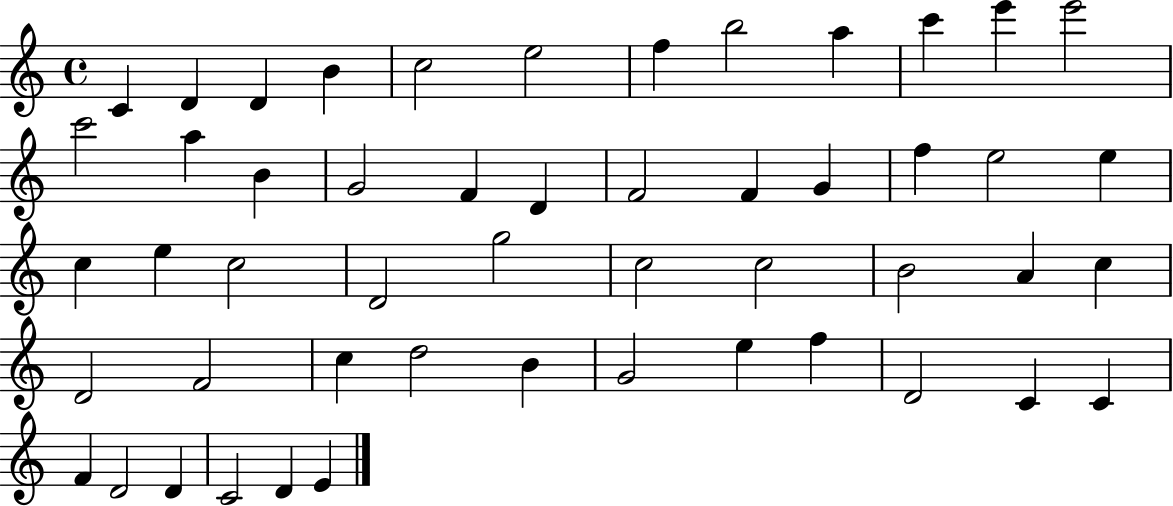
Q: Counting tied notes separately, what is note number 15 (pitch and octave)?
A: B4